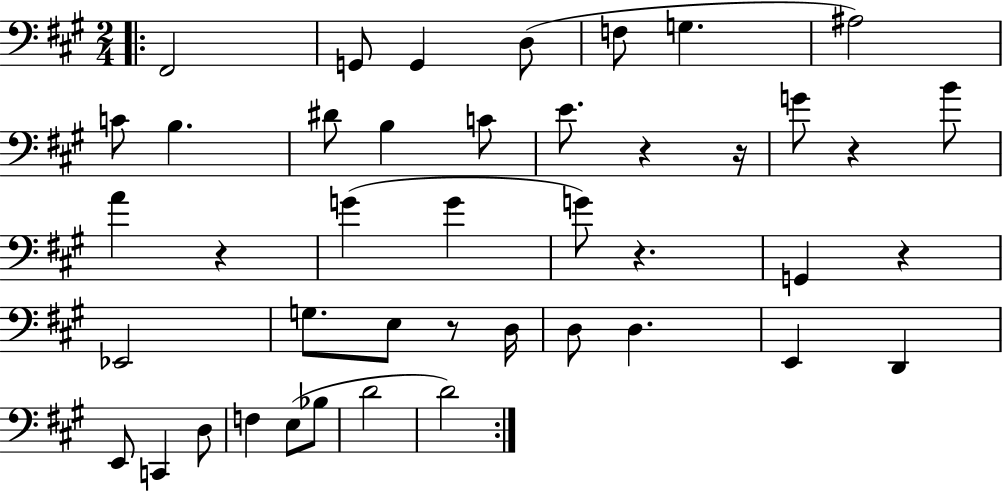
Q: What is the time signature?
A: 2/4